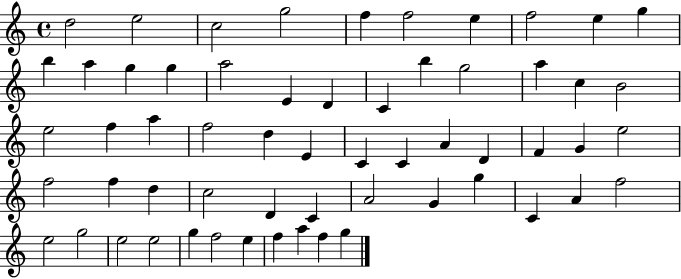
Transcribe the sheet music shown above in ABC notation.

X:1
T:
M:C
L:1/8
K:C
d4 e4 | c4 g4 | f2 f4 e2 | f4 e2 g2 |
b2 a2 g2 g2 | a4 E2 D2 | C2 b2 g4 | a2 c2 B4 |
e4 f2 a2 | f4 d2 E2 | C2 C2 A2 D2 | F2 G2 e4 |
f4 f2 d2 | c4 D2 C2 | A4 G2 g2 | C2 A2 f4 |
e4 g4 | e4 e4 | g2 f4 e2 | f2 a2 f2 g2 |]